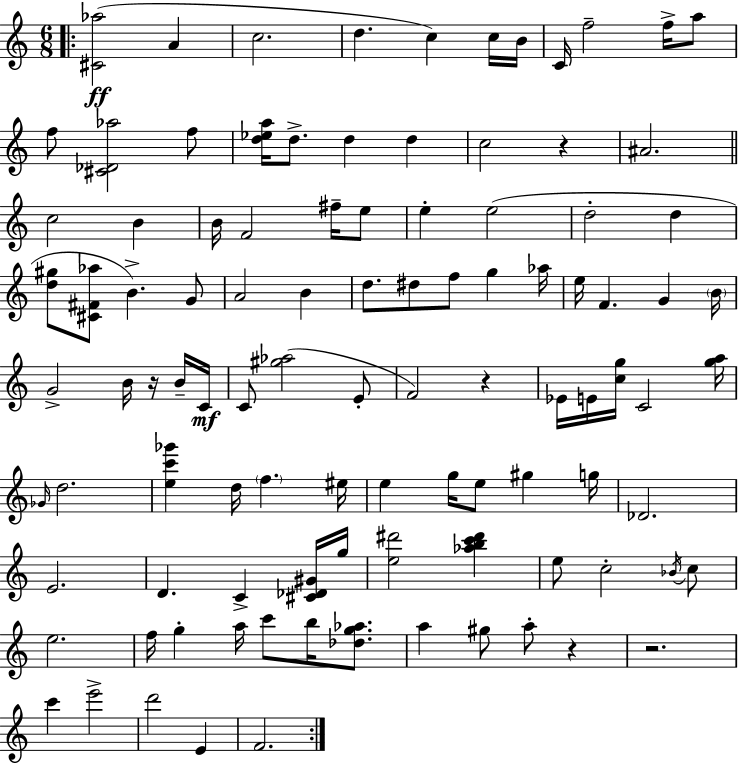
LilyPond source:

{
  \clef treble
  \numericTimeSignature
  \time 6/8
  \key c \major
  \repeat volta 2 { \bar ".|:" <cis' aes''>2(\ff a'4 | c''2. | d''4. c''4) c''16 b'16 | c'16 f''2-- f''16-> a''8 | \break f''8 <cis' des' aes''>2 f''8 | <d'' ees'' a''>16 d''8.-> d''4 d''4 | c''2 r4 | ais'2. | \break \bar "||" \break \key a \minor c''2 b'4 | b'16 f'2 fis''16-- e''8 | e''4-. e''2( | d''2-. d''4 | \break <d'' gis''>8 <cis' fis' aes''>8 b'4.->) g'8 | a'2 b'4 | d''8. dis''8 f''8 g''4 aes''16 | e''16 f'4. g'4 \parenthesize b'16 | \break g'2-> b'16 r16 b'16-- c'16\mf | c'8 <gis'' aes''>2( e'8-. | f'2) r4 | ees'16 e'16 <c'' g''>16 c'2 <g'' a''>16 | \break \grace { ges'16 } d''2. | <e'' c''' ges'''>4 d''16 \parenthesize f''4. eis''16 | e''4 g''16 e''8 gis''4 g''16 | des'2. | \break e'2. | d'4. c'4-> <cis' des' gis'>16 g''16 | <e'' dis'''>2 <aes'' b'' c''' dis'''>4 | e''8 c''2-. \acciaccatura { bes'16 } c''8 | \break e''2. | f''16 g''4-. a''16 c'''8 b''16 <des'' g'' aes''>8. | a''4 gis''8 a''8-. r4 | r2. | \break c'''4 e'''2-> | d'''2 e'4 | f'2. | }
}